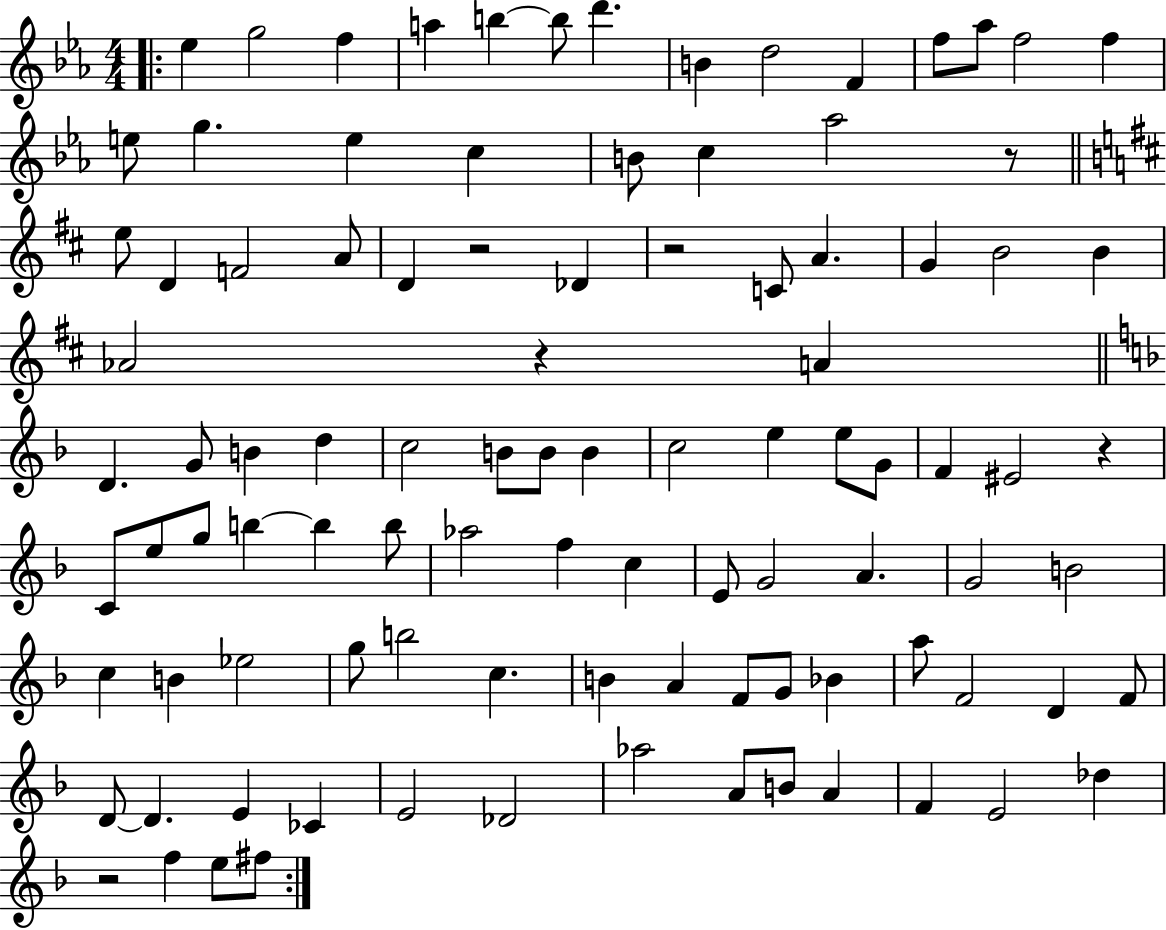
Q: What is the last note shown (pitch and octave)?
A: F#5